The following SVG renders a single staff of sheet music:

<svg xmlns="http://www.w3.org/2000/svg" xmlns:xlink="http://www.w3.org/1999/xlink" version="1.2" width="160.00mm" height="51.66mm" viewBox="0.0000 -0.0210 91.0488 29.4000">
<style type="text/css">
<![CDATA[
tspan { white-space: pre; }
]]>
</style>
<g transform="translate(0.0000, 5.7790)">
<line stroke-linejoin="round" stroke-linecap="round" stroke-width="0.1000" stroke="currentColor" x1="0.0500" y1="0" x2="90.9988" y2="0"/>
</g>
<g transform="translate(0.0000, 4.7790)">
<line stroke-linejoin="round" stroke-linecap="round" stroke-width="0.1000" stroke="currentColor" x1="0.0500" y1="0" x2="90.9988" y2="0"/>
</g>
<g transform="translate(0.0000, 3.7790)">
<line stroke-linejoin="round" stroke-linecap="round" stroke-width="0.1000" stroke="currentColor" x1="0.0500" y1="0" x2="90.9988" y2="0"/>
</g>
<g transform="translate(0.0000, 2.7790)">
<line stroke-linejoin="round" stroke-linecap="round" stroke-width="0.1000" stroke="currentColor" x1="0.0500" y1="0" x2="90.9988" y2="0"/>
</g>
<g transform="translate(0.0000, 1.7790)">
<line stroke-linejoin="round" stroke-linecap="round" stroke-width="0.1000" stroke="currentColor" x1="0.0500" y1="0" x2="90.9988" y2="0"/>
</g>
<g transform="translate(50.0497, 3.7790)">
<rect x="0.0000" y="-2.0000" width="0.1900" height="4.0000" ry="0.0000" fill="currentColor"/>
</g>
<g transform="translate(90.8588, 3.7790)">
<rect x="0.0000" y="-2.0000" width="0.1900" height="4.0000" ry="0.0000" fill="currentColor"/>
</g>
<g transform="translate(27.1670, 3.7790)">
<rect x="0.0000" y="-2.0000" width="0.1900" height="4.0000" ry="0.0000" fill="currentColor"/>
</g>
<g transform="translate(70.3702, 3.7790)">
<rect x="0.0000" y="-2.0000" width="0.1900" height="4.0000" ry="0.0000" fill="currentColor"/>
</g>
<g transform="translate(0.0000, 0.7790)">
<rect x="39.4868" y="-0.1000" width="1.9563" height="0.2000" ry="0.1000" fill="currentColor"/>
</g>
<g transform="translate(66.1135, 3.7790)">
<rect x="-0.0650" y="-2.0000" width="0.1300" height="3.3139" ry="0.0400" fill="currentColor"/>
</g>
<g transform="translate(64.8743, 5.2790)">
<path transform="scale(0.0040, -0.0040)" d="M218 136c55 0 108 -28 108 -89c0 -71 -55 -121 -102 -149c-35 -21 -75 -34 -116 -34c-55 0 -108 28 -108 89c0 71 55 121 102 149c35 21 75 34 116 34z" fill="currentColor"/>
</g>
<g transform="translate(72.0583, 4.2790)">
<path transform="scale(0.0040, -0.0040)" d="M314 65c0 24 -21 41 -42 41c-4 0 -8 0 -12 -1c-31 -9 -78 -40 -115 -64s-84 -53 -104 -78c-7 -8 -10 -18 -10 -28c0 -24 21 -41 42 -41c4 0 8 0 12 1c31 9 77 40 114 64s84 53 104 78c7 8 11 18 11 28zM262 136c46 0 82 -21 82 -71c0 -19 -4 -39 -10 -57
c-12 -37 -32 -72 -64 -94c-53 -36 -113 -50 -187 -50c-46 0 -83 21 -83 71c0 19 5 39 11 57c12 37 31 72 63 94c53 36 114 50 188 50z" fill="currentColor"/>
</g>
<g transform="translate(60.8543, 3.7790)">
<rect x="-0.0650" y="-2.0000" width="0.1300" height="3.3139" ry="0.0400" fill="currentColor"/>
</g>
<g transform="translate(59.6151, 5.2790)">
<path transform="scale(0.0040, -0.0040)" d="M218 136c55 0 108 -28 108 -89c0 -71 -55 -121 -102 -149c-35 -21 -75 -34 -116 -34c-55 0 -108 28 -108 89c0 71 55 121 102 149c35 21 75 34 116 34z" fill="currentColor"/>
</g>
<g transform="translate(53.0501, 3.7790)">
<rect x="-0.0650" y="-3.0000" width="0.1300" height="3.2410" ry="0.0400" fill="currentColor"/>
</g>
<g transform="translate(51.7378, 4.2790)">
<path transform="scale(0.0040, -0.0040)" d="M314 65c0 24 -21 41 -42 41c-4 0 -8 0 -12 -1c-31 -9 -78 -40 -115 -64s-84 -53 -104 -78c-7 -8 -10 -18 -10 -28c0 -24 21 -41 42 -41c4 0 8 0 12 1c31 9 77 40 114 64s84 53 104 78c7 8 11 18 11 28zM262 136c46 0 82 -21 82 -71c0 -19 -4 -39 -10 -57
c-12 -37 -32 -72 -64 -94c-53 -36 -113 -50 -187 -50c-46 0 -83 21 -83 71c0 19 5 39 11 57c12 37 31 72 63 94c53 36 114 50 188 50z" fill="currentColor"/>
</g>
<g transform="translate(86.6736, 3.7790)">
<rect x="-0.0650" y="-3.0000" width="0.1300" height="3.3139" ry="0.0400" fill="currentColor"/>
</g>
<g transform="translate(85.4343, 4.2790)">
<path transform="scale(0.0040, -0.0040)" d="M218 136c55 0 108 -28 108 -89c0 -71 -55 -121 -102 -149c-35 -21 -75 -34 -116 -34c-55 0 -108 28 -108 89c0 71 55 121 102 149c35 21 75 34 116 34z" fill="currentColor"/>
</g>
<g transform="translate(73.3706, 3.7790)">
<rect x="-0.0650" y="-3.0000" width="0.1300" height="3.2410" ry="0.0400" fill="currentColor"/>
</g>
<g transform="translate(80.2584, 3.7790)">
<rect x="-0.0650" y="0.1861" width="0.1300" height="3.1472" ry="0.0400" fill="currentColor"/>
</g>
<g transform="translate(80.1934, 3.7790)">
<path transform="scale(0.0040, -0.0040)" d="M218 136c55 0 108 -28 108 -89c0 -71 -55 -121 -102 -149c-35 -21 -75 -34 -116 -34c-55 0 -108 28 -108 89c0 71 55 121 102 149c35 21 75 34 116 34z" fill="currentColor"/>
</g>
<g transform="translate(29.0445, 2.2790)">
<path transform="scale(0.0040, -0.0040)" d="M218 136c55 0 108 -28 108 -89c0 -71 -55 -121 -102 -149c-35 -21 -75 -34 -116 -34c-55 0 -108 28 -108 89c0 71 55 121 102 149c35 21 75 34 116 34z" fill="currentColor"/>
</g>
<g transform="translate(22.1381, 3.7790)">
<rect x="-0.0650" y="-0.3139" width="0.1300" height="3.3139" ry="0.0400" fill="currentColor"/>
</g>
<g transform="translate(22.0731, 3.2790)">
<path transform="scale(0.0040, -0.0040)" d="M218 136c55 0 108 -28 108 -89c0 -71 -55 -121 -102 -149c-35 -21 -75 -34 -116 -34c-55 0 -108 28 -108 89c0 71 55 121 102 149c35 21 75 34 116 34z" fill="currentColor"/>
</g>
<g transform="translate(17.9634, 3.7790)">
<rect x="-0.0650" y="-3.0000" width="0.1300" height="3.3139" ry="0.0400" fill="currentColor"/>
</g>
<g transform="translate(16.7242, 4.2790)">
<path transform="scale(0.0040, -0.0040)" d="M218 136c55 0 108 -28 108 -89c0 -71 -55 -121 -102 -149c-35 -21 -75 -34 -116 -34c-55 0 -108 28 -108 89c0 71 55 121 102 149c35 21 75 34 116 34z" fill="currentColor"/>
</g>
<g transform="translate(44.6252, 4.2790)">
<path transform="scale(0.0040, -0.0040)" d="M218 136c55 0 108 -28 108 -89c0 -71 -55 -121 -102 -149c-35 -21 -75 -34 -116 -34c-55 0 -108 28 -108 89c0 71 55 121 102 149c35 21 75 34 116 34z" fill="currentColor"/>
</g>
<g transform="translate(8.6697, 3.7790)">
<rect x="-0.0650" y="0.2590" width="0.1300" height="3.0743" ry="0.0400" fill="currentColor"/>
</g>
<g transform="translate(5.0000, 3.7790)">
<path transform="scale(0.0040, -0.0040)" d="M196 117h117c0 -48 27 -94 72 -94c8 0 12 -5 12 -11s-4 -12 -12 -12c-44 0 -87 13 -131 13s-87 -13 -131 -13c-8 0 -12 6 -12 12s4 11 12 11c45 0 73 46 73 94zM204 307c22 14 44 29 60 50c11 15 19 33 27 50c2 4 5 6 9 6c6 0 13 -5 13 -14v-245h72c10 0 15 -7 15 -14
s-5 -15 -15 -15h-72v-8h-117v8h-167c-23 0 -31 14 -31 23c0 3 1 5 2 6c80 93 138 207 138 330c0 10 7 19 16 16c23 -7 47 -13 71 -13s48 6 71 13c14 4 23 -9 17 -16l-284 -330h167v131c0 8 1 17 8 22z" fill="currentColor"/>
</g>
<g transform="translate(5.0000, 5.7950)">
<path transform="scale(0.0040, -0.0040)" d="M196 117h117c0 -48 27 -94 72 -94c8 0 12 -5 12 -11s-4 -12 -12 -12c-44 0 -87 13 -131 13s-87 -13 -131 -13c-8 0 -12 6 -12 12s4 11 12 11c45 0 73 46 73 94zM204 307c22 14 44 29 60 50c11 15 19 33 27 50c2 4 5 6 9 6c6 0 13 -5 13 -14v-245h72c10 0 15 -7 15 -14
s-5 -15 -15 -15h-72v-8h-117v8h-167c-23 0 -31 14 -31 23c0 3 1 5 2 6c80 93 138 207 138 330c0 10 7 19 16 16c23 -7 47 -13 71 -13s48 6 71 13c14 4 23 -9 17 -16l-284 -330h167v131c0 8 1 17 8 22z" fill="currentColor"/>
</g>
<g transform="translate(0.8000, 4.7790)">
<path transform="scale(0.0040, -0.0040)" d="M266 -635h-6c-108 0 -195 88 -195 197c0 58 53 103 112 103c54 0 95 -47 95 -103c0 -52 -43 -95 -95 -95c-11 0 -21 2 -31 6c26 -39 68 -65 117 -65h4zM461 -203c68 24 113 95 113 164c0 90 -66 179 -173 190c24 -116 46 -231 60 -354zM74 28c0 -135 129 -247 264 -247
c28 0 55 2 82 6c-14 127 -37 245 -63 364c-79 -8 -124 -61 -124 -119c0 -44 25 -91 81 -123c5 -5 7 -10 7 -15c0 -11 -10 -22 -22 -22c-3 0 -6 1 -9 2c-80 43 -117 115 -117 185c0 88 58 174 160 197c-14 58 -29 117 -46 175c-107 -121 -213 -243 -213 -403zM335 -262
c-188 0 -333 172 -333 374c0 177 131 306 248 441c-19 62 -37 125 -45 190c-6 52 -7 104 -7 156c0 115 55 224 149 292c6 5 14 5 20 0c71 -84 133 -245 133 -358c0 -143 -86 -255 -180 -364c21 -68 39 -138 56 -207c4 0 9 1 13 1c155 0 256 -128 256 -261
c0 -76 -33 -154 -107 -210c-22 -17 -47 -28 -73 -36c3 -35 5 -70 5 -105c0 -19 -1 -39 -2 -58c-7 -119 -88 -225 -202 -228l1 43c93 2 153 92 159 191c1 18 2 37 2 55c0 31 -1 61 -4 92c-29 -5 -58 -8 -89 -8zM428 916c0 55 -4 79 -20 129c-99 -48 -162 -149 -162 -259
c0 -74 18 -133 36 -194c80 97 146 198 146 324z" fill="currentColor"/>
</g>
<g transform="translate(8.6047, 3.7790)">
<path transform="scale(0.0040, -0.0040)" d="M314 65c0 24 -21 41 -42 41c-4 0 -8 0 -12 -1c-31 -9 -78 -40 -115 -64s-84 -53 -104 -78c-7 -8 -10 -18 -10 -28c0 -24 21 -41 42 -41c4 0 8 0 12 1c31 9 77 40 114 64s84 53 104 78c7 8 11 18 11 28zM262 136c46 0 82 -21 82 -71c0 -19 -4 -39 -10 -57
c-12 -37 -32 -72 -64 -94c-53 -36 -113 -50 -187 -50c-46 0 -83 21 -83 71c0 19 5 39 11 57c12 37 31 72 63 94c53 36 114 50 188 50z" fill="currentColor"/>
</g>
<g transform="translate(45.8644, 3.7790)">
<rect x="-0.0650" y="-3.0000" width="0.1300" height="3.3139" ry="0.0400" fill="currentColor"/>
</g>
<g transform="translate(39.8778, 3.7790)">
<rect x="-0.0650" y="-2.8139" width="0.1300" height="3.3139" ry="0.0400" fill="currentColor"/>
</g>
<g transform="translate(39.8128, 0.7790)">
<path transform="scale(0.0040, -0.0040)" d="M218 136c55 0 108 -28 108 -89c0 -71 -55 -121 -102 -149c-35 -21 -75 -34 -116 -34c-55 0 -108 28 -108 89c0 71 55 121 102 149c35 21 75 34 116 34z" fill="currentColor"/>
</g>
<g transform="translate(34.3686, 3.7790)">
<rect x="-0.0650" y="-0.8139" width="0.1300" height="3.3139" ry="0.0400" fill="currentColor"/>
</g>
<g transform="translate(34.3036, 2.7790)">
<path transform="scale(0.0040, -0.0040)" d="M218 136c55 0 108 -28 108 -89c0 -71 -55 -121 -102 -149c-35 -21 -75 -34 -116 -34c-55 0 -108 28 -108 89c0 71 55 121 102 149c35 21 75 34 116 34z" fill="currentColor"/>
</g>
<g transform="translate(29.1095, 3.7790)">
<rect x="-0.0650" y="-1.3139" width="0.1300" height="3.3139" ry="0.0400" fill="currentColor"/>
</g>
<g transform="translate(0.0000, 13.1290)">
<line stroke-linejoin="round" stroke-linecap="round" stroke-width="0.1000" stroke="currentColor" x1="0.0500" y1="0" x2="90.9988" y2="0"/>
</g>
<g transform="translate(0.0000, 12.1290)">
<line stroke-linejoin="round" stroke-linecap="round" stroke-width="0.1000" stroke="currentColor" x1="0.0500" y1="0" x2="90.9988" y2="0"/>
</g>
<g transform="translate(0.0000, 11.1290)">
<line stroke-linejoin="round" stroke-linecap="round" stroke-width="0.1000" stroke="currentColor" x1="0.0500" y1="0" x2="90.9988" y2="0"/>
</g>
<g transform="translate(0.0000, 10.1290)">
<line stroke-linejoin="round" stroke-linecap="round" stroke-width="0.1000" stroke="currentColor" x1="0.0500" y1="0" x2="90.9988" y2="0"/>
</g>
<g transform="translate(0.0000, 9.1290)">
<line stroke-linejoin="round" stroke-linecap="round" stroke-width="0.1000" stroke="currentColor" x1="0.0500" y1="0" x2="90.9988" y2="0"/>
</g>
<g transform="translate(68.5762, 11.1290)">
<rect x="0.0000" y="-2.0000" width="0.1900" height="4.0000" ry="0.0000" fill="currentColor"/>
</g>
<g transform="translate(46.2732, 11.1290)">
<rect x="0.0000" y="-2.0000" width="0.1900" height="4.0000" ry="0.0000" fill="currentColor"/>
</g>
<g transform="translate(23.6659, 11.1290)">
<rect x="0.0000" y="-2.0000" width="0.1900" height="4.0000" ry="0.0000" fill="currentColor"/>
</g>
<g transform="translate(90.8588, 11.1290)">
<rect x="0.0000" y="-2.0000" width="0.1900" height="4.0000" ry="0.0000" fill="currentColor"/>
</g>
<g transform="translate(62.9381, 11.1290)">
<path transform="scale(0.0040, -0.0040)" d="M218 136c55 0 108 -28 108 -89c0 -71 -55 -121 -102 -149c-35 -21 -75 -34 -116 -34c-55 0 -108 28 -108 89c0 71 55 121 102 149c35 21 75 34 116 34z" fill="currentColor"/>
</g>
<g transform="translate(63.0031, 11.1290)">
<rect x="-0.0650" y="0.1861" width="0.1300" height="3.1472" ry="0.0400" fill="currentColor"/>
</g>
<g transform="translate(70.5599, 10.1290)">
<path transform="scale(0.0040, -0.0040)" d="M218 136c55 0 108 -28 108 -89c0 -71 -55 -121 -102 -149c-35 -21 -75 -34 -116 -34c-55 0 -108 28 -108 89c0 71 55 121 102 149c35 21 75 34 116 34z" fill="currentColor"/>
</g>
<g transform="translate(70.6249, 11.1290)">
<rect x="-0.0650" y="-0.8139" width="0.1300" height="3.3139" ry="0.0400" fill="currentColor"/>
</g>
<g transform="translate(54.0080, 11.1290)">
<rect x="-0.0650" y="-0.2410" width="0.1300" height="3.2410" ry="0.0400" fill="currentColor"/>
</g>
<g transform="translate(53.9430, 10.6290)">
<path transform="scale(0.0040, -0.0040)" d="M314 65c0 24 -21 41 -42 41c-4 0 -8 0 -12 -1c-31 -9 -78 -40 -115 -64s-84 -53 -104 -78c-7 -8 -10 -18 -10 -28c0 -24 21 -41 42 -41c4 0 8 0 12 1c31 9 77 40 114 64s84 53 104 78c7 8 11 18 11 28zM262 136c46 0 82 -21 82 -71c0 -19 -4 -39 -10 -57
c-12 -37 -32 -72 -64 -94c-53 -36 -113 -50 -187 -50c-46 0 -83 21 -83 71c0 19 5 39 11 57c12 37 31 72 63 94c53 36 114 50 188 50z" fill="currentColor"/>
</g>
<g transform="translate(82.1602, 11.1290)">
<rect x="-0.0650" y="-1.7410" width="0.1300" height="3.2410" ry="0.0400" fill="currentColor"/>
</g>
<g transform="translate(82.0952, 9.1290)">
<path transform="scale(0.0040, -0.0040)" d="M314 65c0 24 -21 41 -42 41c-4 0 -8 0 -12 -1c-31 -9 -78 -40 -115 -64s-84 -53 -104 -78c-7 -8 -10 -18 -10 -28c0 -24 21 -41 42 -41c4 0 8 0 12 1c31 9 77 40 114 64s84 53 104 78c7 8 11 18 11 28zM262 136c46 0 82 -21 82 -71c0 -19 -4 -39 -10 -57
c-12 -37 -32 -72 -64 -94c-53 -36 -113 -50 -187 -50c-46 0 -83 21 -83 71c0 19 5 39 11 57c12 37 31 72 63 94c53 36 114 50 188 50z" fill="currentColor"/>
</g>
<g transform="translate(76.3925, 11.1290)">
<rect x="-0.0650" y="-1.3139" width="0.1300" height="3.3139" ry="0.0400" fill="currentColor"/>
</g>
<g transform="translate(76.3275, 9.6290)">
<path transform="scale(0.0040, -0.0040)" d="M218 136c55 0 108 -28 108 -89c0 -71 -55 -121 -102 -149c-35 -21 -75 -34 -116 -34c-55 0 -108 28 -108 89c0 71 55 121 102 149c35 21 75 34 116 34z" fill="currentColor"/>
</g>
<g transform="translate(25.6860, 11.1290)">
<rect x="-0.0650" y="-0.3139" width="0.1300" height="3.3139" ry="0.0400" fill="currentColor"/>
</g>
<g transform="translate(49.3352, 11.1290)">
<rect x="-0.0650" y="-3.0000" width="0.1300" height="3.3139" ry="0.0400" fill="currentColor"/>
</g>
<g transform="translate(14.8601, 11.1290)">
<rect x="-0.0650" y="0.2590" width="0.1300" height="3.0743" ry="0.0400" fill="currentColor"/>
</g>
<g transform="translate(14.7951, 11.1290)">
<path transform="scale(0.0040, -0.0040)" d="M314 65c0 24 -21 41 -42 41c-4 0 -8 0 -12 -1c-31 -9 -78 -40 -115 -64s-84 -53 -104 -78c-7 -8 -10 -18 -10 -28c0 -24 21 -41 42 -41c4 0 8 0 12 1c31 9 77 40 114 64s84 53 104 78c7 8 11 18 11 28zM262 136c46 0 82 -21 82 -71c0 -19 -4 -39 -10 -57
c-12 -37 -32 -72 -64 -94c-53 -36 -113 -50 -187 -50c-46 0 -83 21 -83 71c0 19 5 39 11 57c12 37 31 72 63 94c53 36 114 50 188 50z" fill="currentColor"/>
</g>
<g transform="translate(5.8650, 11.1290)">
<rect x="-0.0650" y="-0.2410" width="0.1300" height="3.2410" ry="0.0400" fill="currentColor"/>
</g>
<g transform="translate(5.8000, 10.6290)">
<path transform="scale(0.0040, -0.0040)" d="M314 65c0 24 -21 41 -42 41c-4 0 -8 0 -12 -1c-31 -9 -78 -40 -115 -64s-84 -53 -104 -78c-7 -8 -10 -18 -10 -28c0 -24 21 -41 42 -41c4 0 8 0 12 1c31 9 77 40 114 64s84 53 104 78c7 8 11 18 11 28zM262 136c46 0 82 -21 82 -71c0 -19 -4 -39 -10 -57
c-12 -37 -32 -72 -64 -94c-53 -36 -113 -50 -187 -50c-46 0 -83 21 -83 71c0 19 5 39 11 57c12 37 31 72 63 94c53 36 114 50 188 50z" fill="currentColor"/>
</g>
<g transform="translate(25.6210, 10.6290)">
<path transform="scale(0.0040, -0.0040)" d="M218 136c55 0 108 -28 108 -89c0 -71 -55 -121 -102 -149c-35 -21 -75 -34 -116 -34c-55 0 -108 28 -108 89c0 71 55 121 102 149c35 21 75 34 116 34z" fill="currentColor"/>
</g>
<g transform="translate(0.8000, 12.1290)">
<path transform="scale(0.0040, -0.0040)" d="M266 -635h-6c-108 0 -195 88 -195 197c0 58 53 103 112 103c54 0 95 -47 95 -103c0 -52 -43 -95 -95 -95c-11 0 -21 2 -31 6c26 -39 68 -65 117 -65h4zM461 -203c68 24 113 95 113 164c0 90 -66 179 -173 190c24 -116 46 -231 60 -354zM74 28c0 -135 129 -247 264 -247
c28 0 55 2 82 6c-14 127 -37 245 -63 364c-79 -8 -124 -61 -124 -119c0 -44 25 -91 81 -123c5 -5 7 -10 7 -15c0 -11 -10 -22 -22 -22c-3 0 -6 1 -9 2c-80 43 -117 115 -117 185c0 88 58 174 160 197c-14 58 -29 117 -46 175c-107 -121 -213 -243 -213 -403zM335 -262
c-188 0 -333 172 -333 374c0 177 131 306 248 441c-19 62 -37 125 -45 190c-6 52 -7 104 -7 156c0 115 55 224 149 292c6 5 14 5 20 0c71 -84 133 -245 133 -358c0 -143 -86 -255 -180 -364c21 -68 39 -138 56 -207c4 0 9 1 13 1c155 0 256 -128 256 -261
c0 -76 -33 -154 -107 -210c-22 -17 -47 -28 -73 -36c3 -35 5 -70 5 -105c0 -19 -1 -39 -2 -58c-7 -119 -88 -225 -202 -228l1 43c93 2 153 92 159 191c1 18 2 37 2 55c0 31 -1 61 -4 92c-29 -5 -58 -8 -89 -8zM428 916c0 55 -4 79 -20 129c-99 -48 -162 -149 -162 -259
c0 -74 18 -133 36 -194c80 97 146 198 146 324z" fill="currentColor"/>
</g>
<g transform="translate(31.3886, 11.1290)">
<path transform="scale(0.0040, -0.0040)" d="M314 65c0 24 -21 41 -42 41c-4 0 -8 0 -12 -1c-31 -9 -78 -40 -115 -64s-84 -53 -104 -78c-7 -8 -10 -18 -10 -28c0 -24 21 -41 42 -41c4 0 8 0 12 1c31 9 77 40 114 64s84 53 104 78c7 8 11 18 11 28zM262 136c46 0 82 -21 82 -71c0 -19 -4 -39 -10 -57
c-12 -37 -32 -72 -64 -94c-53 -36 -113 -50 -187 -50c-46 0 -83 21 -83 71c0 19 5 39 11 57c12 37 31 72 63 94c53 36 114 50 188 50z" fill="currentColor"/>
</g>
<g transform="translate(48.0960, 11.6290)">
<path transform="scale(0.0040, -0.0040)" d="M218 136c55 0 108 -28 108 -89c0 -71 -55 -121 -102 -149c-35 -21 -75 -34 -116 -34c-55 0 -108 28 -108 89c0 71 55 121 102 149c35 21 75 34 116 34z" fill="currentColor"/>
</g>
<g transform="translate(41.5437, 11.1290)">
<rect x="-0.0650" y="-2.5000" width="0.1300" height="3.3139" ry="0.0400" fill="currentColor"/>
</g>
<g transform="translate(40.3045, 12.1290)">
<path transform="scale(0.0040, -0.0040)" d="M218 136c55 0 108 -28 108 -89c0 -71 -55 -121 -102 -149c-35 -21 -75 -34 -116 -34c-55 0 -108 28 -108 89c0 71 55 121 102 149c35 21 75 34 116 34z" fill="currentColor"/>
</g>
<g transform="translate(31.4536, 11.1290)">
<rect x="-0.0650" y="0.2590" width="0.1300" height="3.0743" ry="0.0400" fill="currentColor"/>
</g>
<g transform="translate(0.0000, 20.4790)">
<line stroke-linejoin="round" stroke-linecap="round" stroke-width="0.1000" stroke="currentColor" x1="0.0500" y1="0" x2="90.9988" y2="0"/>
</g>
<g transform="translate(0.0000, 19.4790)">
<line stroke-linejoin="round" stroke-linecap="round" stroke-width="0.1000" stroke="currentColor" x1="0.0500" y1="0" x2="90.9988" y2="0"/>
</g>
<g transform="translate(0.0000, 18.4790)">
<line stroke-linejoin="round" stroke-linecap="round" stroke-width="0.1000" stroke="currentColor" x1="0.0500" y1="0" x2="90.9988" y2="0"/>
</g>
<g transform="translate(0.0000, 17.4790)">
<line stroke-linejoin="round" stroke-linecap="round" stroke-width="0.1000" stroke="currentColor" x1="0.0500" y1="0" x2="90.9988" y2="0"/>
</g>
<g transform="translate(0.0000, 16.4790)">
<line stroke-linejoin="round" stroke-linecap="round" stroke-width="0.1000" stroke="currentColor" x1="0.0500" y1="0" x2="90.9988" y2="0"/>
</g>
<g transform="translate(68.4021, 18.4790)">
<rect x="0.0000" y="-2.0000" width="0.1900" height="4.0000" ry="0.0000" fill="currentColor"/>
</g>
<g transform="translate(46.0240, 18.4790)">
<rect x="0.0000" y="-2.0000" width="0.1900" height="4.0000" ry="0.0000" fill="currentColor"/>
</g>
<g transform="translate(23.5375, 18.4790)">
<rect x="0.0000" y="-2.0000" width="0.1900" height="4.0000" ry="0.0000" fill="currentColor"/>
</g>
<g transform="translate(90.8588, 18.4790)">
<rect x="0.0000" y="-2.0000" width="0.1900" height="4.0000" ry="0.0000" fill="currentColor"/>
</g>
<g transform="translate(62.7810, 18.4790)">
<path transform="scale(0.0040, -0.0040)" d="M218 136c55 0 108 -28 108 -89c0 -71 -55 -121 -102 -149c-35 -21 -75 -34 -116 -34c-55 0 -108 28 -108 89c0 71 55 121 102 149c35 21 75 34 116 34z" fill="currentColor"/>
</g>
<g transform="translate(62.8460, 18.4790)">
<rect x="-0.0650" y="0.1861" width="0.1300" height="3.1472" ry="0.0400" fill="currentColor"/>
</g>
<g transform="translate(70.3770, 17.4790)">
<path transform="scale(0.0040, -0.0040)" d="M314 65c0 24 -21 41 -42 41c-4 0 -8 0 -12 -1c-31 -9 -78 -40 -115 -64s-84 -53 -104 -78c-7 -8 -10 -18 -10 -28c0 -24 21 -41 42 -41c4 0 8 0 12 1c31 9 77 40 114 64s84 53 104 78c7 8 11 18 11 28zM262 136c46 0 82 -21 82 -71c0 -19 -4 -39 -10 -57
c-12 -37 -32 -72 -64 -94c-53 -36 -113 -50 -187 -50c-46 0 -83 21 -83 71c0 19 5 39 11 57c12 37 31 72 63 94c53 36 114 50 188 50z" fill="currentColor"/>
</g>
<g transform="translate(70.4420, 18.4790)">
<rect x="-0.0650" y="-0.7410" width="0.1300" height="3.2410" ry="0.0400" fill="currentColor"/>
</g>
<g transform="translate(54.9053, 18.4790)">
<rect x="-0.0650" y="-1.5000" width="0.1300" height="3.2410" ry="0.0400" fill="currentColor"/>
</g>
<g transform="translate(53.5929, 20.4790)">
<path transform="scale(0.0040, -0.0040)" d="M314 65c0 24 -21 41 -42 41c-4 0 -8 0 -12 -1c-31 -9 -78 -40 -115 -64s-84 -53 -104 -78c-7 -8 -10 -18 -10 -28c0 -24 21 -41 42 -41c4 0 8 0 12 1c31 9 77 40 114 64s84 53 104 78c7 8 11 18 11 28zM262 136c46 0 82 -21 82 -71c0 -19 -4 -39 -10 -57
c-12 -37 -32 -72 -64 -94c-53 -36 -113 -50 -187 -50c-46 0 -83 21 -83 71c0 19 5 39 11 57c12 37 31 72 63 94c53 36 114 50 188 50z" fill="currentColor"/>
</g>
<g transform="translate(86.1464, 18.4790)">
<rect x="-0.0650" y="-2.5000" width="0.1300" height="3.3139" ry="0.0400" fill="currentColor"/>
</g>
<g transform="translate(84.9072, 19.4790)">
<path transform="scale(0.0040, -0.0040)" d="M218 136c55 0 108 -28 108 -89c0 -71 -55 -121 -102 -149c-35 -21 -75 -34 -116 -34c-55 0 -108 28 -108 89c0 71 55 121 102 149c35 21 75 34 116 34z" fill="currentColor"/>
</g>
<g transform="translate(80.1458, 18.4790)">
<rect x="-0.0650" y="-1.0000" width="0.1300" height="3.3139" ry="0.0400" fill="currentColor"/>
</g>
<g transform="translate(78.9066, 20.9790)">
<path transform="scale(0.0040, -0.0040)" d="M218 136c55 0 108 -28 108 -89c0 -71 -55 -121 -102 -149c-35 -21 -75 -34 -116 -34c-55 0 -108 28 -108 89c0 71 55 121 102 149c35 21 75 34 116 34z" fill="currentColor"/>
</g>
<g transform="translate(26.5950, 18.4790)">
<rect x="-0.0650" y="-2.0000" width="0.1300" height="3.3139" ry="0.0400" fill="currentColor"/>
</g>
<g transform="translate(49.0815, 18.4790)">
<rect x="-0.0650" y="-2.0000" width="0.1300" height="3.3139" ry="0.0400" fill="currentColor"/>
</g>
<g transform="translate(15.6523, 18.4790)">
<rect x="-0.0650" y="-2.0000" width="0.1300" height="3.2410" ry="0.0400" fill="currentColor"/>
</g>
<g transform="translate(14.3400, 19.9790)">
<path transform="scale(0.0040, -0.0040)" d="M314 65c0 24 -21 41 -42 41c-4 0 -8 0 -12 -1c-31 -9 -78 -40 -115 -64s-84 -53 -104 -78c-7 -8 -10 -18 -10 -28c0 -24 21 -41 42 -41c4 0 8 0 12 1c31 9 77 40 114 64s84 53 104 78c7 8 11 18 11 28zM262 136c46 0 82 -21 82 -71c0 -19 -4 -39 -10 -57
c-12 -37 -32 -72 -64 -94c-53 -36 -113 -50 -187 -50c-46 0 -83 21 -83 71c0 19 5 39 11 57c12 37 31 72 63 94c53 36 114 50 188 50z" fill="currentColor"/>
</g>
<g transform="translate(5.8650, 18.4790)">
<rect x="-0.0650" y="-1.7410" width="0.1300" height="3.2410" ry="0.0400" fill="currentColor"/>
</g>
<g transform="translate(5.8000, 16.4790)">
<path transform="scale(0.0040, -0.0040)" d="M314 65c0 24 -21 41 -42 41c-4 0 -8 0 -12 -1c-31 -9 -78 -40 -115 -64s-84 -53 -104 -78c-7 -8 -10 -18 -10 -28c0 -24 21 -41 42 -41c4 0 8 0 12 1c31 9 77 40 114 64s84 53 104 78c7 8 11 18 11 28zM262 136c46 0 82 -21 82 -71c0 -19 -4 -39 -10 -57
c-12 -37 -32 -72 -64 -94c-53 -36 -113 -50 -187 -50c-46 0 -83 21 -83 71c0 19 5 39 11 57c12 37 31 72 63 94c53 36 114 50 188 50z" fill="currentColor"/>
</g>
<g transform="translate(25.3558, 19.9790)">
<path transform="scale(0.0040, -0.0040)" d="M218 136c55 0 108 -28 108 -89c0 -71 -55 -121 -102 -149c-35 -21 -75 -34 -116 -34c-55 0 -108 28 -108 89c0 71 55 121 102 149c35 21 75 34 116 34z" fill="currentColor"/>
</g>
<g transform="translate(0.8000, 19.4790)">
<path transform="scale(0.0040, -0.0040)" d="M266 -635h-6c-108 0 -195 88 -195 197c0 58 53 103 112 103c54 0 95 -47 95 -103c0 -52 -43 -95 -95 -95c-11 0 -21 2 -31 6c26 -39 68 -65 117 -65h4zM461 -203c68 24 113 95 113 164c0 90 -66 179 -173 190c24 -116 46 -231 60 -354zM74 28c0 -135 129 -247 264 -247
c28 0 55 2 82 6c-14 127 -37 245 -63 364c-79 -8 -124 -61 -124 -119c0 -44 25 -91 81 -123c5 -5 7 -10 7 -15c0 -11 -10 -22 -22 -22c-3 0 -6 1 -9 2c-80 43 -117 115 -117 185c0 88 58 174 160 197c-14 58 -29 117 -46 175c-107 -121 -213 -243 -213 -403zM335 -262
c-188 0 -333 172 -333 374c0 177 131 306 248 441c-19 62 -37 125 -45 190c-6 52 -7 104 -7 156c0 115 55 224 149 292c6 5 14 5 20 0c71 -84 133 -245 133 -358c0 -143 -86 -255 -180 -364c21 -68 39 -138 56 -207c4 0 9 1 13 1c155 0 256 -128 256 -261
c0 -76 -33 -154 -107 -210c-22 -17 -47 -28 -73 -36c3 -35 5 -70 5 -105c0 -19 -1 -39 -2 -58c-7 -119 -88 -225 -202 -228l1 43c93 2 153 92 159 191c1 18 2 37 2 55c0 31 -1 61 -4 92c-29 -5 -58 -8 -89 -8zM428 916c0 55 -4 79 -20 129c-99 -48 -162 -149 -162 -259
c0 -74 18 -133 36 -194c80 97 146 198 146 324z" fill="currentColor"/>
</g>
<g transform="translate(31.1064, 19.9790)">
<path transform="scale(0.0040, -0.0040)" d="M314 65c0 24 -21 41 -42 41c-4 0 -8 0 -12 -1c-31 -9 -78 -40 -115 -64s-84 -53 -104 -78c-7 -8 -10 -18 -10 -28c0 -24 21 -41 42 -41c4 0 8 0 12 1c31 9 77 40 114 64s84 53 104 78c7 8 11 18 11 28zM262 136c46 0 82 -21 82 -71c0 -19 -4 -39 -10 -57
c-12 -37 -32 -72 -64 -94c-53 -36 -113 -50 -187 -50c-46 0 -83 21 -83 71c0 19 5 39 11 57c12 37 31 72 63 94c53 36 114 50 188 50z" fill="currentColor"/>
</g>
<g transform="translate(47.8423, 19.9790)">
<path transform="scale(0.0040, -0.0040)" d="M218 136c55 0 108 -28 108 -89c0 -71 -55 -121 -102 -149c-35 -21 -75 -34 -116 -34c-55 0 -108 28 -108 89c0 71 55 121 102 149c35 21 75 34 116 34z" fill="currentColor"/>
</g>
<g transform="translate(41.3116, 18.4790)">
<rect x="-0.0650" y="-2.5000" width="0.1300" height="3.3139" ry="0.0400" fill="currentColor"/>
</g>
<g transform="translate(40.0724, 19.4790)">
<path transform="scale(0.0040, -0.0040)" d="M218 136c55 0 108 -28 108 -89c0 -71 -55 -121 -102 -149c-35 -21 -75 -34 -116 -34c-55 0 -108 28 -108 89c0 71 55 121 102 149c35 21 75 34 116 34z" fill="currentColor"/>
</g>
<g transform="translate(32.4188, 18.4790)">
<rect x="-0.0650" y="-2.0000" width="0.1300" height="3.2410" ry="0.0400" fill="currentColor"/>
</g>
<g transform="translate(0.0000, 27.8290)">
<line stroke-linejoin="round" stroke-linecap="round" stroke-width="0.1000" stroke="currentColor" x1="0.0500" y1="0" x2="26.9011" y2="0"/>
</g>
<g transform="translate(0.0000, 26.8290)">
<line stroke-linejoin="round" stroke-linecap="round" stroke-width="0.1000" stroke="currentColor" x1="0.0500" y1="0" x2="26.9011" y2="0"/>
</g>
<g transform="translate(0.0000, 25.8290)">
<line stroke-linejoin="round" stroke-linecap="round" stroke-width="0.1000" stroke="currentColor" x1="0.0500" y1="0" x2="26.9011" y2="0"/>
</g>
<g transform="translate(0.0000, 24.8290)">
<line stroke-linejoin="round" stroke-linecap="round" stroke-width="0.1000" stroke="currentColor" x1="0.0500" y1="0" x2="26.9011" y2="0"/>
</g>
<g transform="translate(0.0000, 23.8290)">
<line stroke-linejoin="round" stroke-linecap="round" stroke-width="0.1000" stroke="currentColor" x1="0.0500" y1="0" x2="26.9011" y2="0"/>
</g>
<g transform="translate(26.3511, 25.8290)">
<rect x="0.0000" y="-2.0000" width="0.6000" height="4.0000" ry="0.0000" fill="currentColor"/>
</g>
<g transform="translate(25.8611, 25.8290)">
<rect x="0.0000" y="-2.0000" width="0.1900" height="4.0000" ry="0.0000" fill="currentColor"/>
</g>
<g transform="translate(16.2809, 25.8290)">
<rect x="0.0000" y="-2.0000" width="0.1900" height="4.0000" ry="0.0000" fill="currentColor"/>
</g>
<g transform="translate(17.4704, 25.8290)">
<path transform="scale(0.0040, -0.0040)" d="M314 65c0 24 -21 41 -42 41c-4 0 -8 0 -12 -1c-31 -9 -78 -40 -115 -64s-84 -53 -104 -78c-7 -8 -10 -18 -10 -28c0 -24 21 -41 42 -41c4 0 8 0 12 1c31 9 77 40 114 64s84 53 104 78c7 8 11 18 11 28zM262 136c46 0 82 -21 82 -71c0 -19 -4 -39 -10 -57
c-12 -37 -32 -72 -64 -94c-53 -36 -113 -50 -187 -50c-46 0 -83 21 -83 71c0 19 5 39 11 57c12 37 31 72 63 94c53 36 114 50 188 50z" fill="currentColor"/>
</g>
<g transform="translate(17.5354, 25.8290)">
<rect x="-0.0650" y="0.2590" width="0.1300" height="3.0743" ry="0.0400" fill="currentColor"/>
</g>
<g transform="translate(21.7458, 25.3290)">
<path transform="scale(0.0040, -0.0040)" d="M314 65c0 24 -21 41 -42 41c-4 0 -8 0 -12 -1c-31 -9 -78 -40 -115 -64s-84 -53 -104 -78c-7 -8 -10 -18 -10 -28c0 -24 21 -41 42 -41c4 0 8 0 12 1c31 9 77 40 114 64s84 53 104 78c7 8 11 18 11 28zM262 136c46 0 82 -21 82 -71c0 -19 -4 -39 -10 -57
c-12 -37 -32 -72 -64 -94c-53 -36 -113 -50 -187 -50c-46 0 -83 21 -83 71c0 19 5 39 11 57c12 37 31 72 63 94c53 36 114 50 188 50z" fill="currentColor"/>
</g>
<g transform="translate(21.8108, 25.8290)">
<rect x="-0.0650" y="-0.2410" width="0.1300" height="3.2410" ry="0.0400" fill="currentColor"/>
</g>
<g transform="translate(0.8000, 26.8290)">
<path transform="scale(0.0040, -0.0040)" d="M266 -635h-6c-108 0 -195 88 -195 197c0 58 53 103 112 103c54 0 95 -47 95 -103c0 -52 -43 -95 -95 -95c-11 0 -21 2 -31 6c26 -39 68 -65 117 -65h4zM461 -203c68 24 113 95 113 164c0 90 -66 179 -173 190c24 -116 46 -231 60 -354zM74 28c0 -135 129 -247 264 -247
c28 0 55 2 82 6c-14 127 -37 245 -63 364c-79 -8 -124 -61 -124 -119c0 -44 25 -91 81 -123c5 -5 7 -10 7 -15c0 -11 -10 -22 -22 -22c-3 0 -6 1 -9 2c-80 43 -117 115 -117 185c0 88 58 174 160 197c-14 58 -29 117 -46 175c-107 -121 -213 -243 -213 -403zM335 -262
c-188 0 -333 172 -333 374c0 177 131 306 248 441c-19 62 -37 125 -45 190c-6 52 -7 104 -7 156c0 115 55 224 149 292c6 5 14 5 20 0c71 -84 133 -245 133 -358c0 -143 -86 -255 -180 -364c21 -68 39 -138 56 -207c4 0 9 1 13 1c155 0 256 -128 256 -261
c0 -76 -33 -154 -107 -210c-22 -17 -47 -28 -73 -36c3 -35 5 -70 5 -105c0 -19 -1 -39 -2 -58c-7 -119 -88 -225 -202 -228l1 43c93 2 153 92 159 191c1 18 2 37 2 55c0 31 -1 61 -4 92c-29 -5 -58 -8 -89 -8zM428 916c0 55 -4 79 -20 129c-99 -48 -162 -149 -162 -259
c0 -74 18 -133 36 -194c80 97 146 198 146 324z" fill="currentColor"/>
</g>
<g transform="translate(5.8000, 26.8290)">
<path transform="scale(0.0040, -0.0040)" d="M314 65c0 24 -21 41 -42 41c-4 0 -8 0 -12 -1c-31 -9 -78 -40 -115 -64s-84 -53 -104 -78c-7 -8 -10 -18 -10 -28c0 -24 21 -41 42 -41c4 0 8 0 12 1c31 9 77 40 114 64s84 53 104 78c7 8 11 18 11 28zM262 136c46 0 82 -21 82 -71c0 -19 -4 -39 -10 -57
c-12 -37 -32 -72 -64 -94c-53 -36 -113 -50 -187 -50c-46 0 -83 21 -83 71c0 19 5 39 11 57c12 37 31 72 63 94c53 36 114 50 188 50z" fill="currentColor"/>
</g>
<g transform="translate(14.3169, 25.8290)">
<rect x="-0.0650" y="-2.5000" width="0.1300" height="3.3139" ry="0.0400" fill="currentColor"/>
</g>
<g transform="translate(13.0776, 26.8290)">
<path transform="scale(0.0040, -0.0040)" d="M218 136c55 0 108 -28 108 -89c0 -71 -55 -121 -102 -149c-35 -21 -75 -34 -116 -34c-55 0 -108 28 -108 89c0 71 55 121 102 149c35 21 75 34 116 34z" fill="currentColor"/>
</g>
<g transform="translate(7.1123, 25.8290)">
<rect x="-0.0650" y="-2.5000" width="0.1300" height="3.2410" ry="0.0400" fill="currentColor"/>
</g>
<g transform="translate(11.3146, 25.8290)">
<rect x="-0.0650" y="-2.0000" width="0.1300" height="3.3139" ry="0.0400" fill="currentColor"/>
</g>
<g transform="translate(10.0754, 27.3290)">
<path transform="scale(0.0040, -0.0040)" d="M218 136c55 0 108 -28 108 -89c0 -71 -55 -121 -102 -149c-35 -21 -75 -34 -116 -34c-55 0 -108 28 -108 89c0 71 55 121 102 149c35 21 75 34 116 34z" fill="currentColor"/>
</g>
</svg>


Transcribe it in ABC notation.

X:1
T:
M:4/4
L:1/8
K:C
B4 A2 c2 | e2 d2 a2 A2 | A4 F2 F2 | A4 B2 A2 |
c4 B4 | c2 B4 G2 | A2 c4 B2 | d2 e2 f4 |
f4 F4 | F2 F4 G2 | F2 E4 B2 | d4 D2 G2 |
G4 F2 G2 | B4 c4 |]